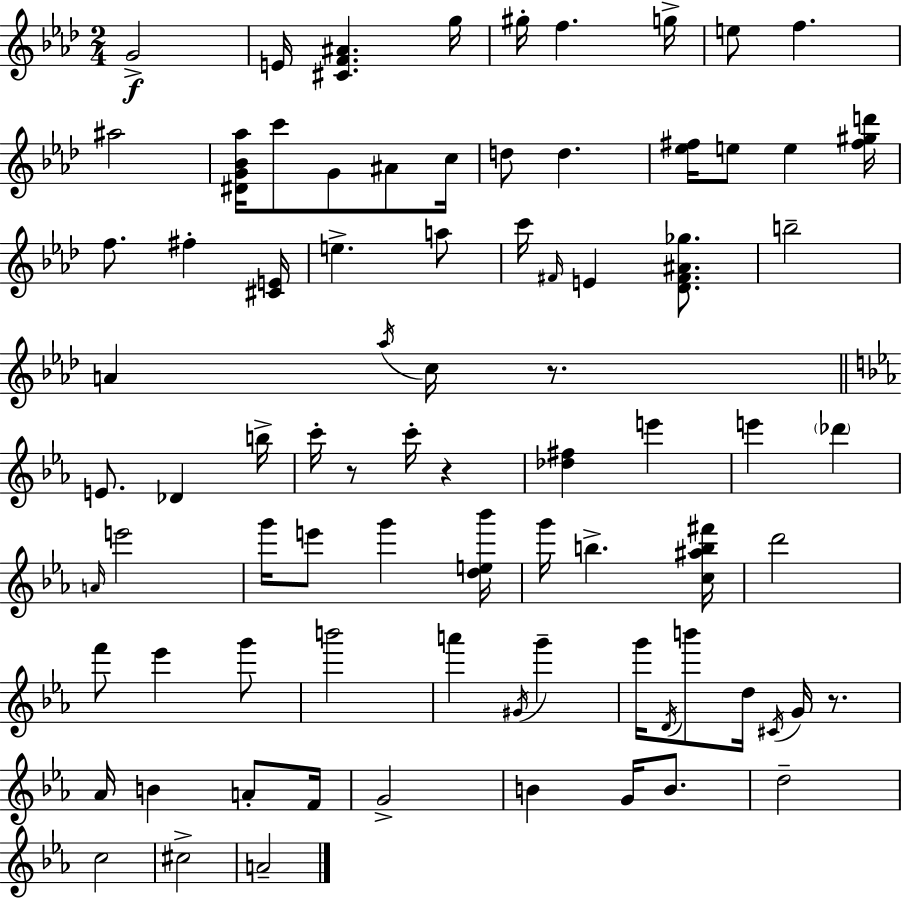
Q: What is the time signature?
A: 2/4